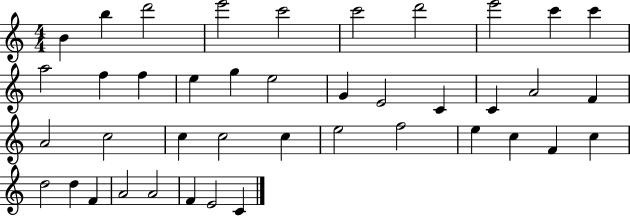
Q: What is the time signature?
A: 4/4